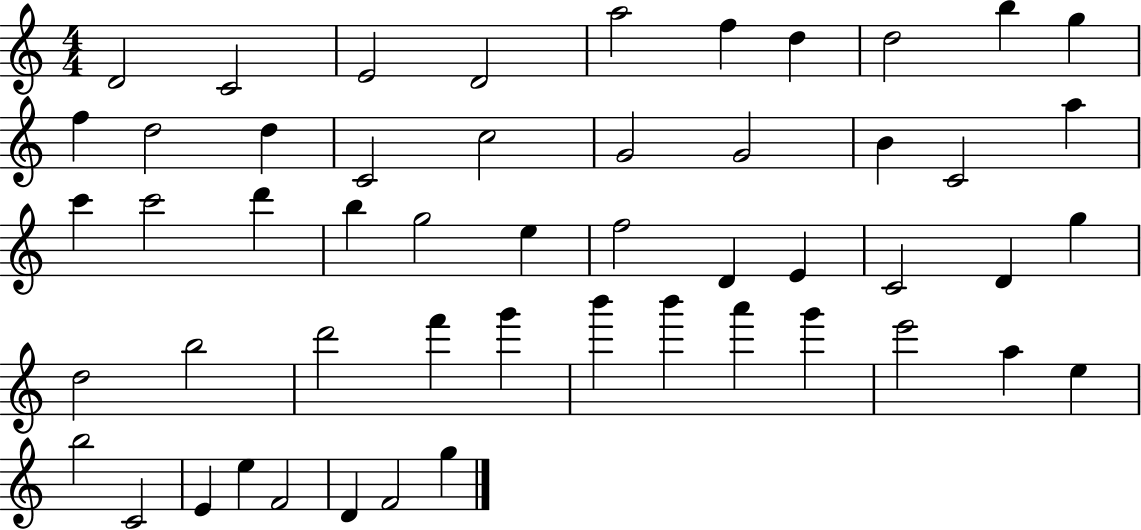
X:1
T:
M:4/4
L:1/8
K:C
D4 C4 | E4 D4 | a4 f2 d2 | d4 b2 g2 |
f2 d4 d2 | C4 c4 | G4 G4 | B2 C4 a2 |
c'2 c'4 d'2 | b2 g4 e2 | f4 D2 E2 | C4 D2 g2 |
d4 b4 | d'4 f'2 g'2 | b'2 b'2 a'2 g'2 | e'4 a2 e2 |
b4 C4 | E2 e2 F4 | D2 F4 g2 |]